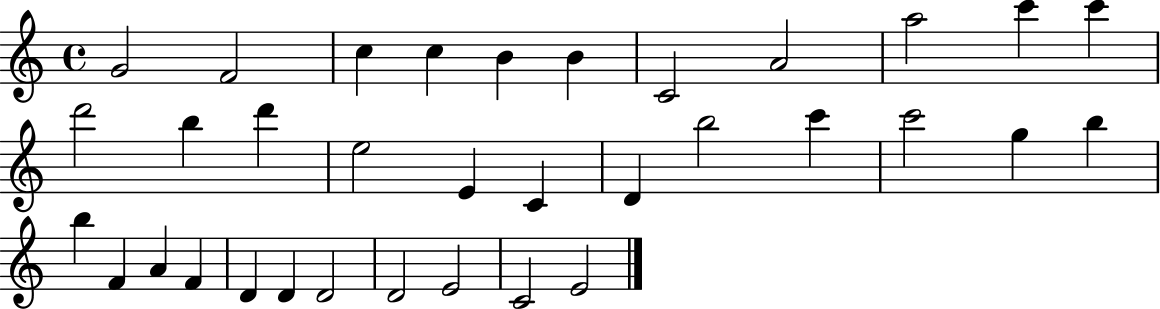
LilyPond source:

{
  \clef treble
  \time 4/4
  \defaultTimeSignature
  \key c \major
  g'2 f'2 | c''4 c''4 b'4 b'4 | c'2 a'2 | a''2 c'''4 c'''4 | \break d'''2 b''4 d'''4 | e''2 e'4 c'4 | d'4 b''2 c'''4 | c'''2 g''4 b''4 | \break b''4 f'4 a'4 f'4 | d'4 d'4 d'2 | d'2 e'2 | c'2 e'2 | \break \bar "|."
}